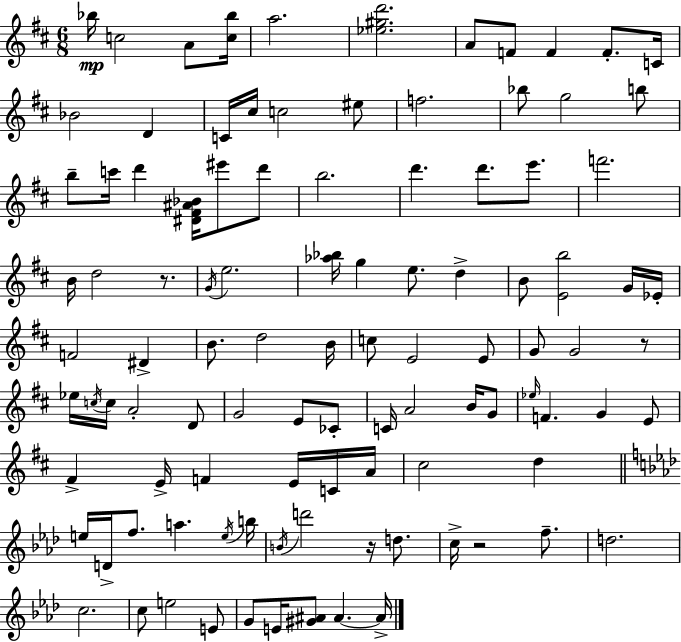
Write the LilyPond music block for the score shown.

{
  \clef treble
  \numericTimeSignature
  \time 6/8
  \key d \major
  bes''16\mp c''2 a'8 <c'' bes''>16 | a''2. | <ees'' gis'' d'''>2. | a'8 f'8 f'4 f'8.-. c'16 | \break bes'2 d'4 | c'16 cis''16 c''2 eis''8 | f''2. | bes''8 g''2 b''8 | \break b''8-- c'''16 d'''4 <dis' fis' ais' bes'>16 eis'''8 d'''8 | b''2. | d'''4. d'''8. e'''8. | f'''2. | \break b'16 d''2 r8. | \acciaccatura { g'16 } e''2. | <aes'' bes''>16 g''4 e''8. d''4-> | b'8 <e' b''>2 g'16 ees'16-. | \break f'2 dis'4-> | b'8. d''2 b'16 | c''8 e'2 e'8 | g'8 g'2 r8 | \break ees''16 \acciaccatura { c''16 } c''16 a'2-. d'8 | g'2 e'8 ces'8-. | c'16 a'2 b'16 g'8 | \grace { ees''16 } f'4. g'4 e'8 | \break fis'4-> e'16-> f'4 e'16 c'16 a'16 | cis''2 d''4 | \bar "||" \break \key aes \major e''16 d'16-> f''8. a''4. \acciaccatura { e''16 } b''16 | \acciaccatura { b'16 } d'''2 r16 d''8. | c''16-> r2 f''8.-- | d''2. | \break c''2. | c''8 e''2 e'8 | g'8 e'16 <gis' ais'>8 ais'4.~ ais'16-> | \bar "|."
}